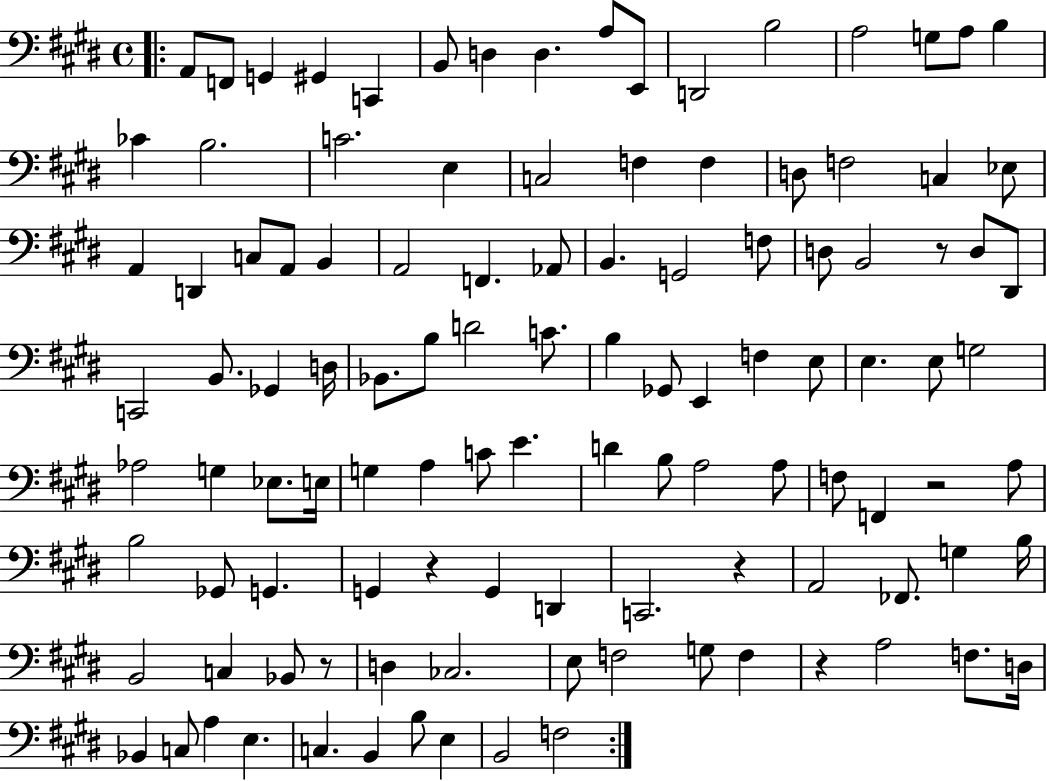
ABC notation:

X:1
T:
M:C
L:1/8
K:E clef=bass
|: A,, =F,, =G,,2 ^G,,2 =C,,2 | B,, =D,2 =D,3 A, E,, | =D,,4 B,4 | A,4 =G, A, B,2 |
_C2 B,6 | =C6 E,2 | =C,4 =F,2 =F,2 | =D, =F,4 =C,2 _E, |
A,,2 =D,,2 =C, A,, B,,2 | A,,4 =F,,3 _A,, | B,,3 =G,,4 =F, | =D, B,,4 z =D, ^D,, |
=C,,4 B,,3/2 _G,,2 =D,/2 | _B,,3/2 =B, =D4 =C3/2 | B,2 _G,, E,,2 =F,2 E, | E,3 E, =G,4 |
_A,4 =G,2 _E,3/2 =E,/2 | =G,2 A,2 =C E3 | =D2 B, A,4 A, | =F, =F,,2 z4 A, |
B,4 _G,, =G,,3 | =G,,2 z2 =G,,2 =D,,2 | =C,,6 z2 | A,,4 _F,,3/2 =G,2 B,/2 |
B,,4 =C,2 _B,, z | =D,2 _C,6 | E, =F,4 =G, =F,2 | z2 A,4 =F,3/2 =D,/2 |
_B,,2 =C, A,2 E,3 | =C,3 B,,2 B, E,2 | B,,4 =F,4 :|